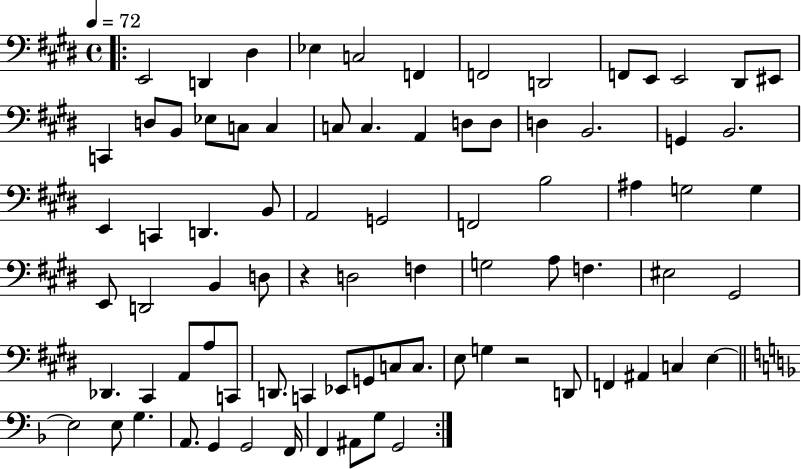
{
  \clef bass
  \time 4/4
  \defaultTimeSignature
  \key e \major
  \tempo 4 = 72
  \repeat volta 2 { \bar ".|:" e,2 d,4 dis4 | ees4 c2 f,4 | f,2 d,2 | f,8 e,8 e,2 dis,8 eis,8 | \break c,4 d8 b,8 ees8 c8 c4 | c8 c4. a,4 d8 d8 | d4 b,2. | g,4 b,2. | \break e,4 c,4 d,4. b,8 | a,2 g,2 | f,2 b2 | ais4 g2 g4 | \break e,8 d,2 b,4 d8 | r4 d2 f4 | g2 a8 f4. | eis2 gis,2 | \break des,4. cis,4 a,8 a8 c,8 | d,8. c,4 ees,8 g,8 c8 c8. | e8 g4 r2 d,8 | f,4 ais,4 c4 e4~ | \break \bar "||" \break \key f \major e2 e8 g4. | a,8. g,4 g,2 f,16 | f,4 ais,8 g8 g,2 | }
}